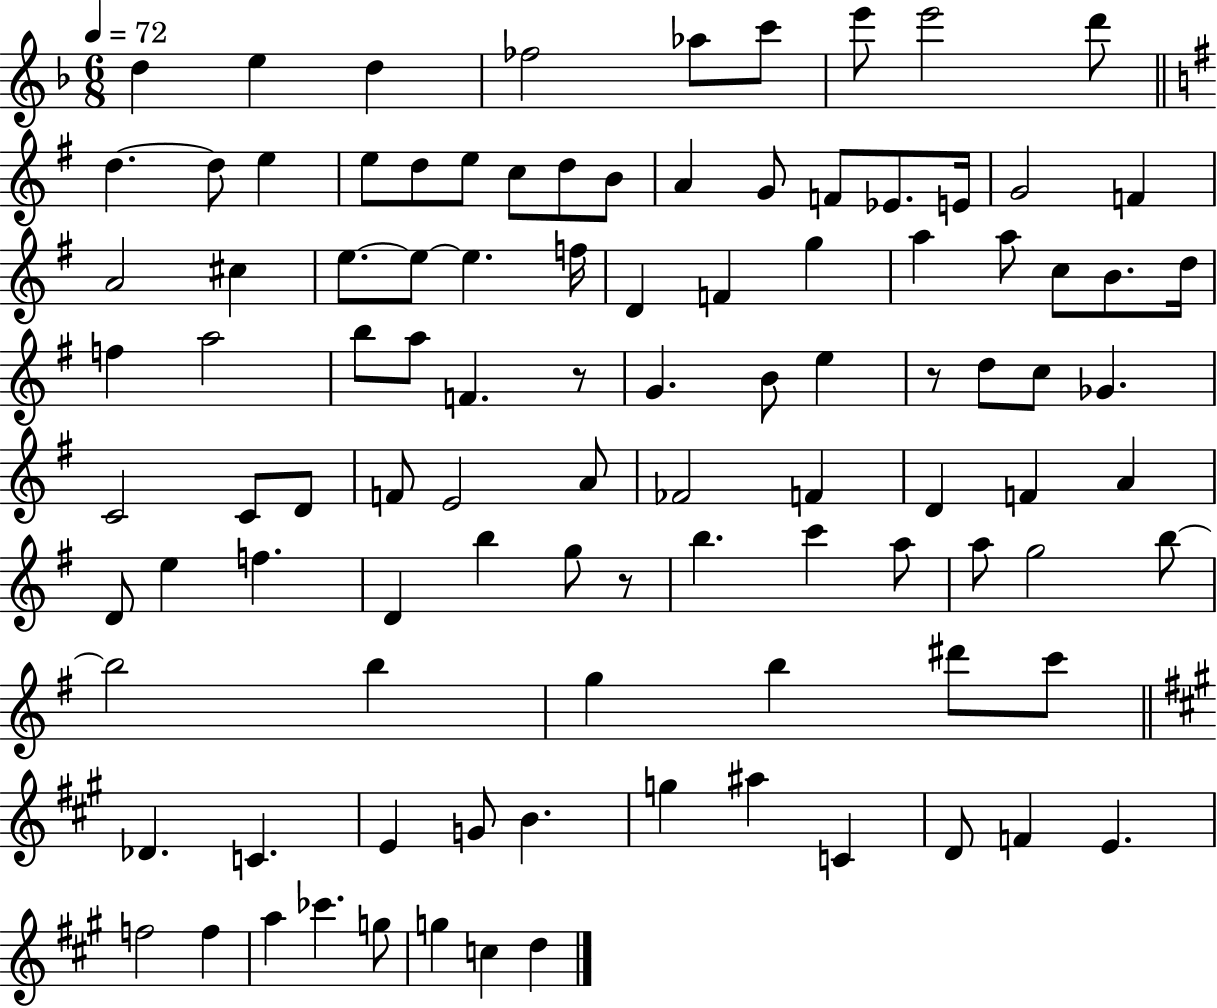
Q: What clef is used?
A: treble